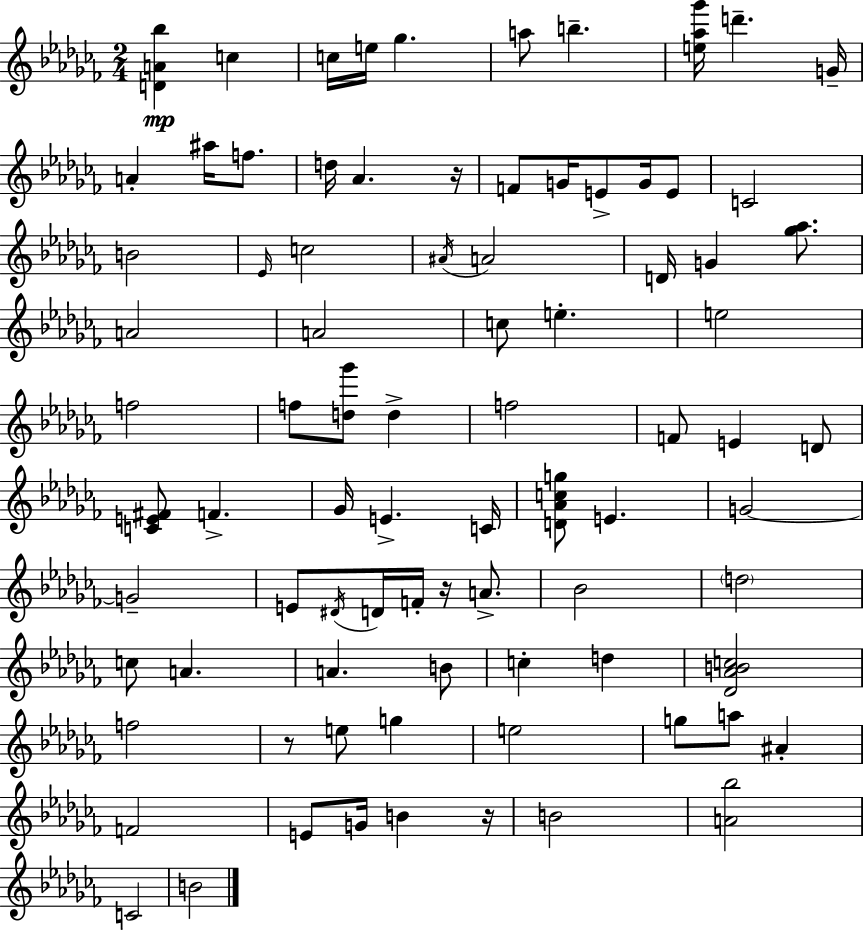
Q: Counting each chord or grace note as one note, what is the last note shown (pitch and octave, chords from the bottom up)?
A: B4